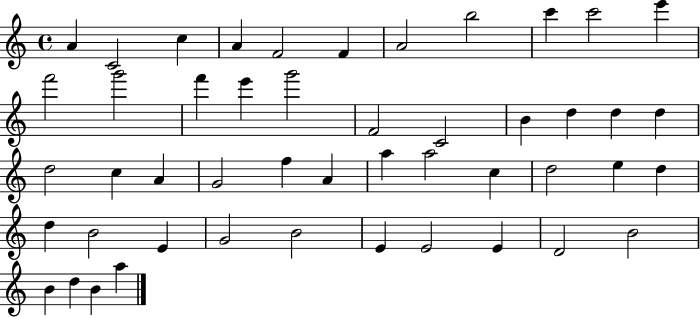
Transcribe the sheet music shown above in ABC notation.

X:1
T:
M:C
L:1/8
K:C
A2 C4 c2 | A2 F4 F2 | A4 b4 | c'2 c'4 e'2 |
f'4 g'4 | f'2 e'2 g'4 | F4 C4 | B2 d2 d2 d2 |
d4 c2 A2 | G4 f2 A2 | a2 a4 c2 | d4 e2 d2 |
d2 B4 E2 | G4 B4 | E2 E4 E2 | D4 B4 |
B2 d2 B2 a2 |]